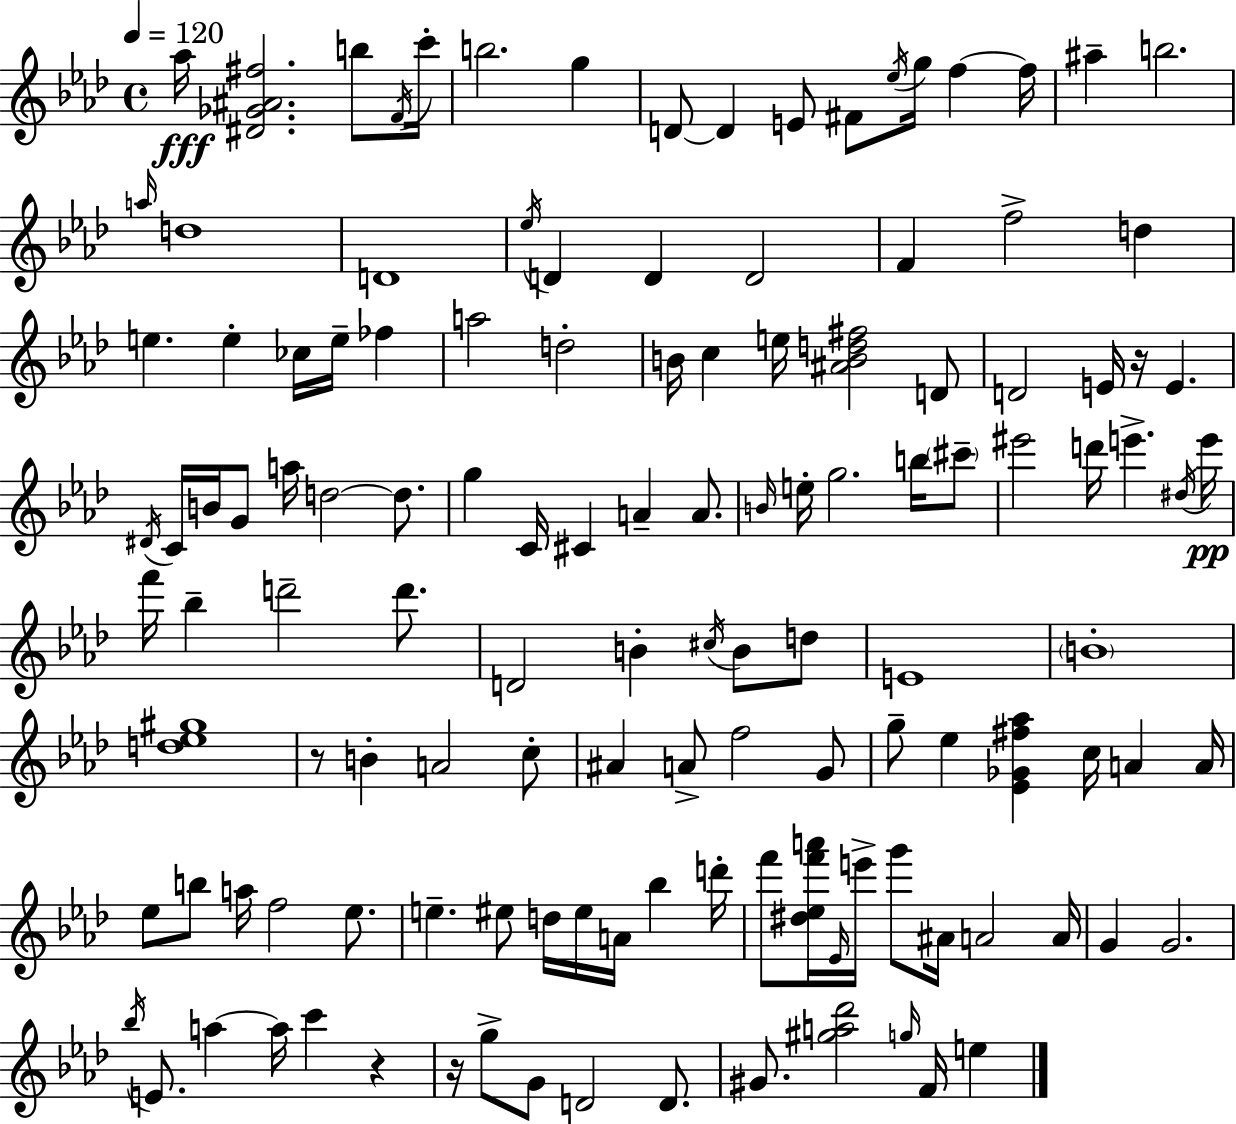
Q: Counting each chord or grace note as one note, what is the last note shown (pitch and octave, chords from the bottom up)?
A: E5